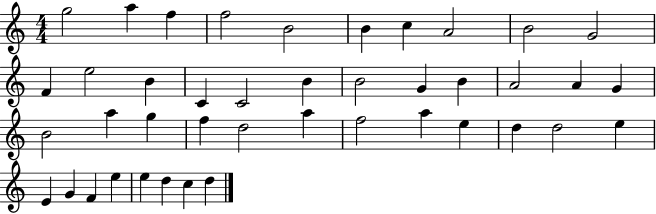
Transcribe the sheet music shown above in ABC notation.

X:1
T:
M:4/4
L:1/8
K:C
g4 a2 f2 | f4 B4 | B2 c2 A4 | B4 G4 |
F2 e4 B2 | C2 C4 B2 | B4 G2 B2 | A4 A2 G2 |
B4 a2 g2 | f2 d4 a2 | f4 a2 e2 | d2 d4 e2 |
E2 G2 F2 e2 | e2 d2 c2 d2 |]